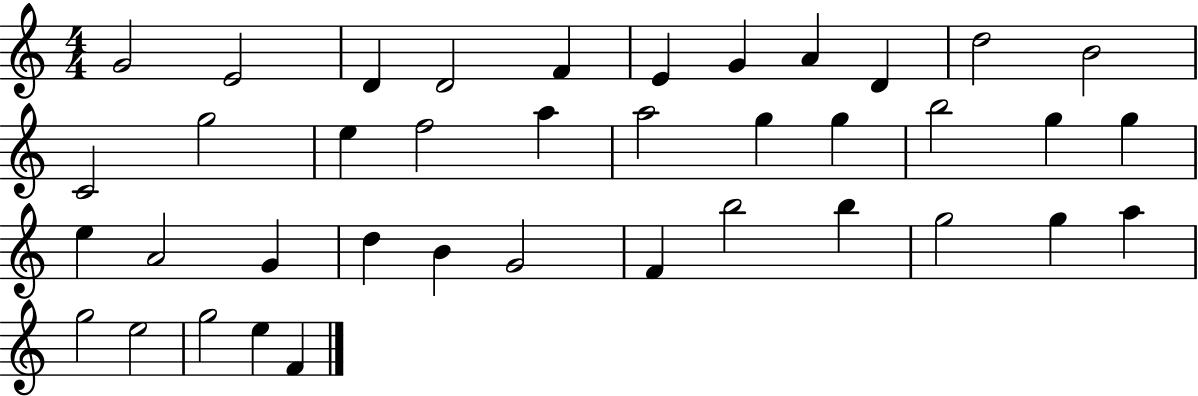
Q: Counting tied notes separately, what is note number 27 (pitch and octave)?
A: B4